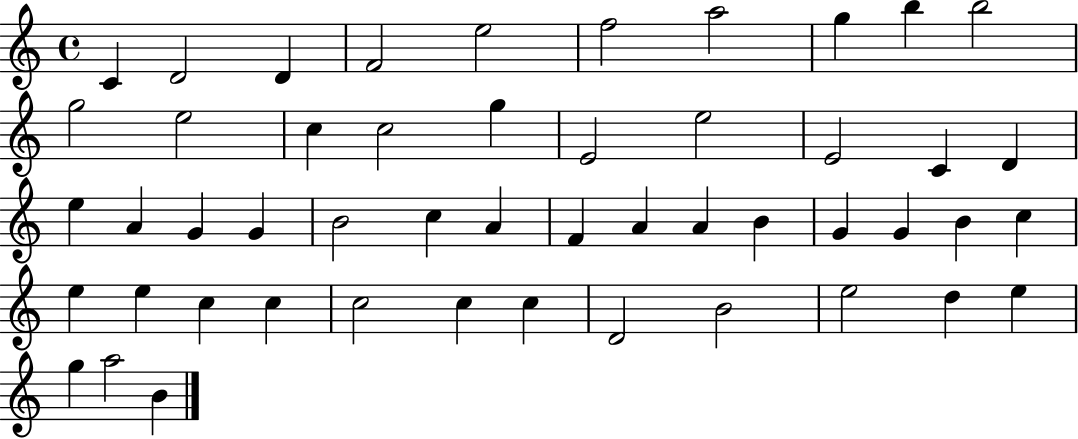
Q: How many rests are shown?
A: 0